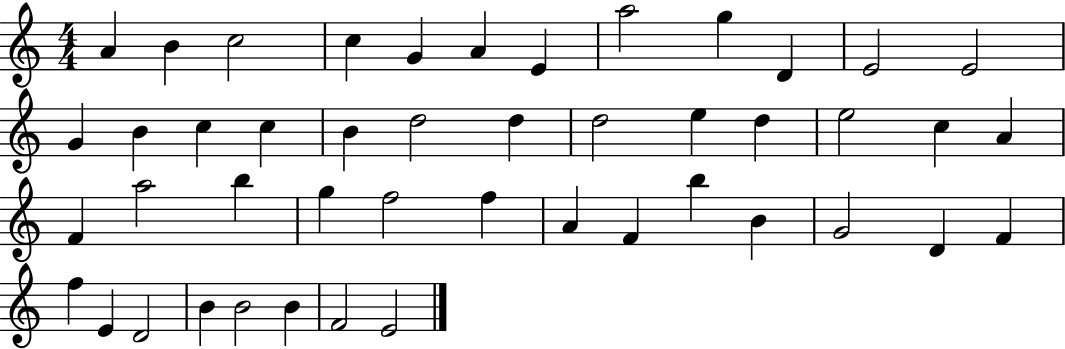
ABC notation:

X:1
T:
M:4/4
L:1/8
K:C
A2 B2 c4 | c2 G2 A2 E2 | a4 g2 D2 | E4 E4 |
G2 B2 c2 c2 | B2 d4 d2 | d4 e2 d2 | e4 c2 A2 |
F2 a4 b2 | g2 f4 f2 | A2 F2 b2 B2 | G4 D2 F2 |
f2 E2 D4 | B2 B4 B2 | F4 E4 |]